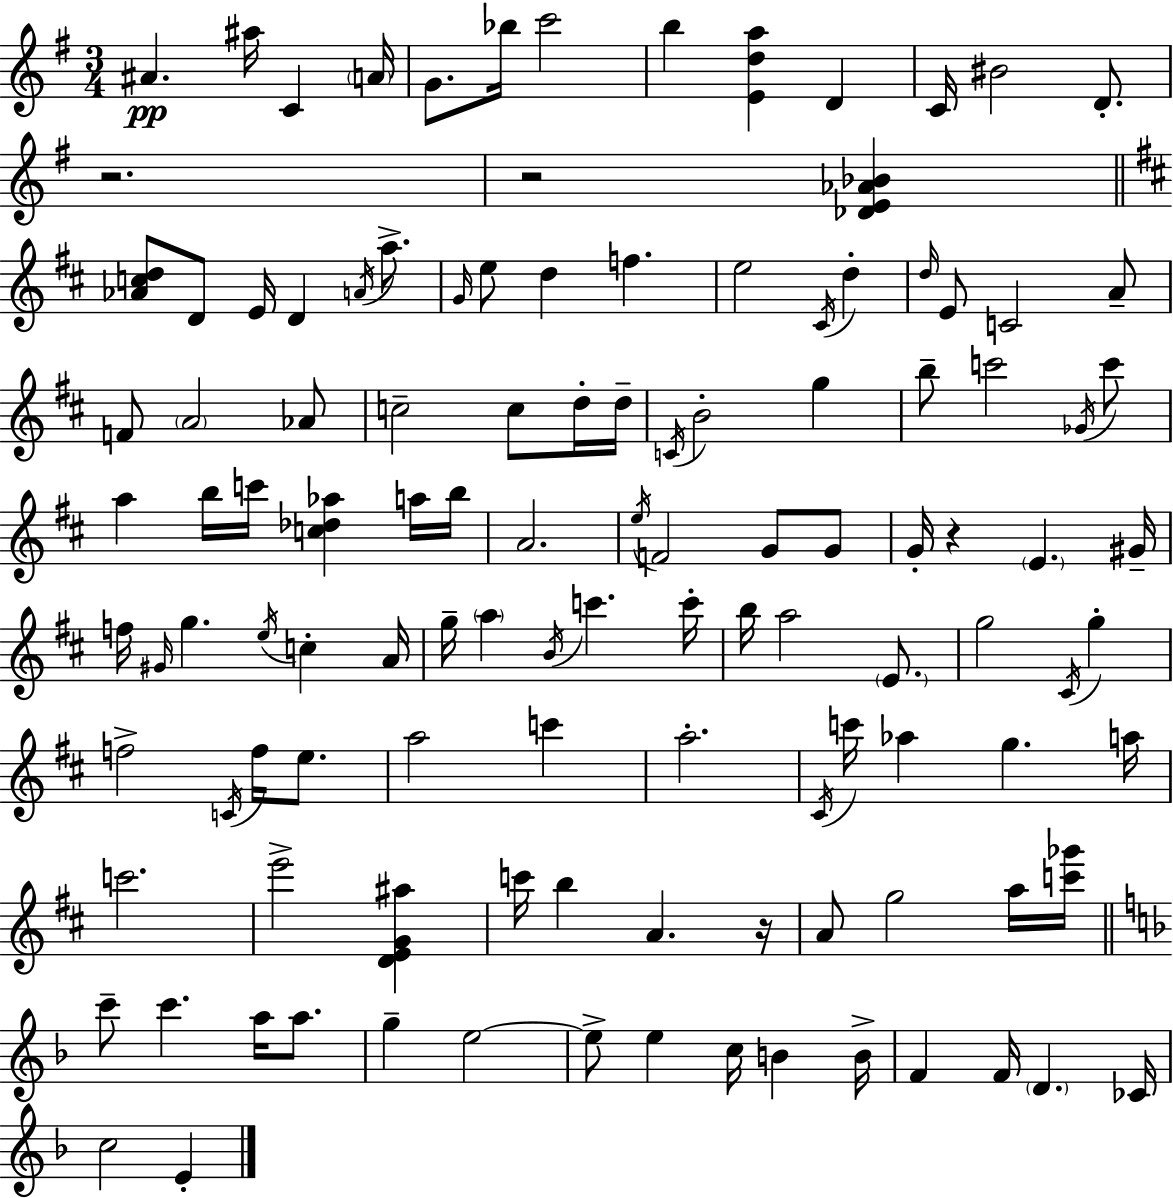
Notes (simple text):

A#4/q. A#5/s C4/q A4/s G4/e. Bb5/s C6/h B5/q [E4,D5,A5]/q D4/q C4/s B#4/h D4/e. R/h. R/h [Db4,E4,Ab4,Bb4]/q [Ab4,C5,D5]/e D4/e E4/s D4/q {A4/s} A5/e. {G4/s} E5/e D5/q F5/q. E5/h {C#4/s} D5/q {D5/s} E4/e C4/h A4/e F4/e A4/h Ab4/e C5/h C5/e D5/s D5/s {C4/s} B4/h G5/q B5/e C6/h {Gb4/s} C6/e A5/q B5/s C6/s [C5,Db5,Ab5]/q A5/s B5/s A4/h. {E5/s} F4/h G4/e G4/e G4/s R/q E4/q. G#4/s F5/s {G#4/s} G5/q. {E5/s} C5/q A4/s G5/s A5/q {B4/s} C6/q. C6/s B5/s A5/h E4/e. G5/h {C#4/s} G5/q F5/h {C4/s} F5/s E5/e. A5/h C6/q A5/h. {C#4/s} C6/s Ab5/q G5/q. A5/s C6/h. E6/h [D4,E4,G4,A#5]/q C6/s B5/q A4/q. R/s A4/e G5/h A5/s [C6,Gb6]/s C6/e C6/q. A5/s A5/e. G5/q E5/h E5/e E5/q C5/s B4/q B4/s F4/q F4/s D4/q. Cb4/s C5/h E4/q